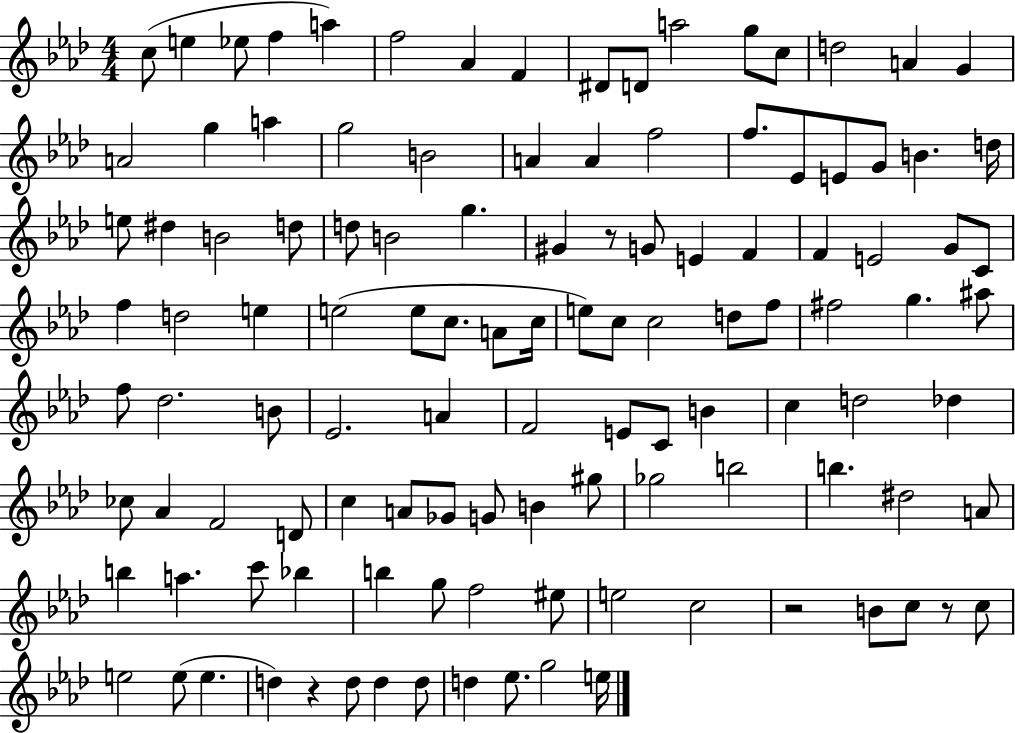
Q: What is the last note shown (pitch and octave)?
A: E5